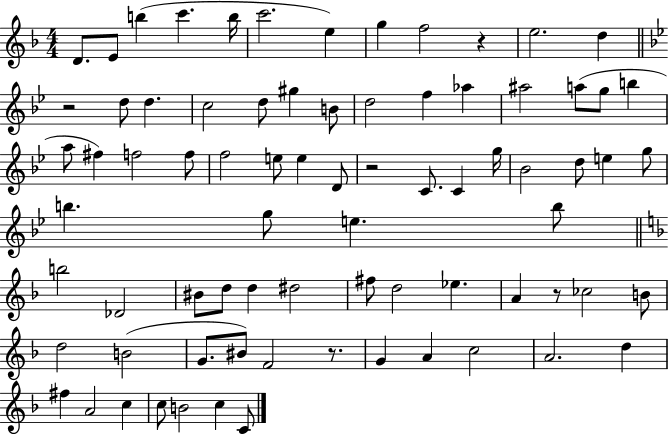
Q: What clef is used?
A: treble